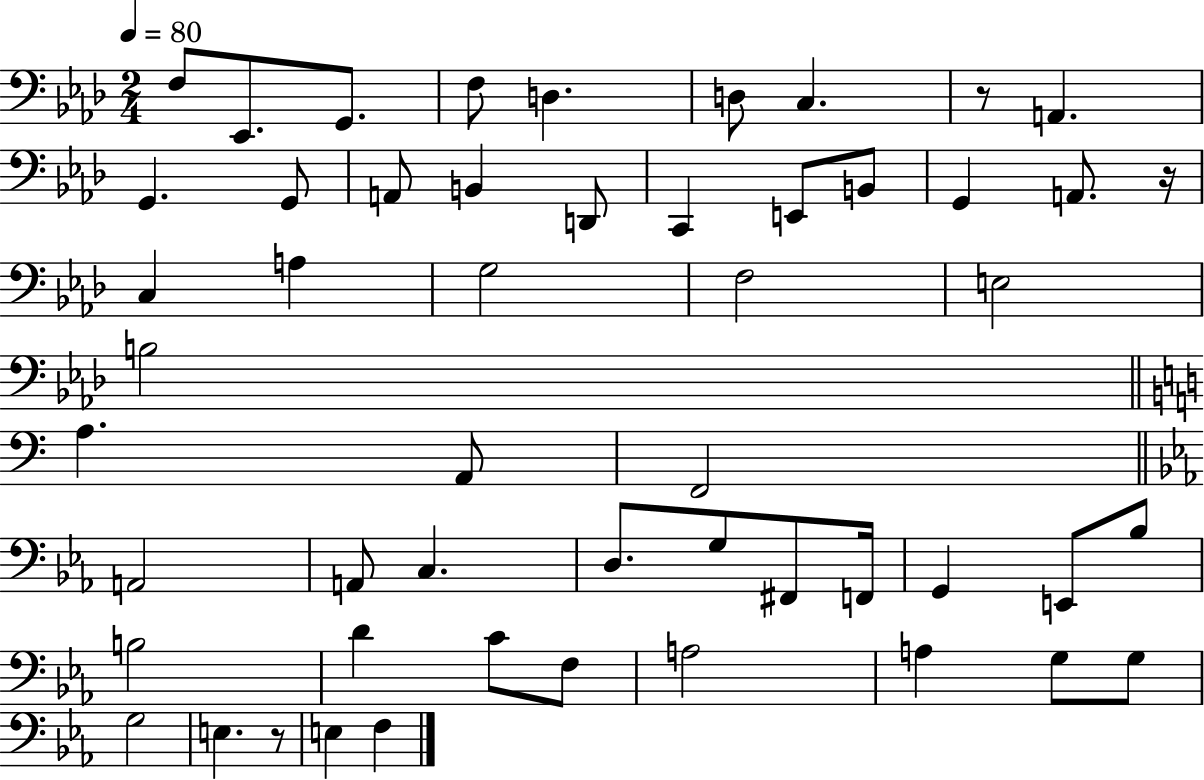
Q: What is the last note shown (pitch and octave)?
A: F3